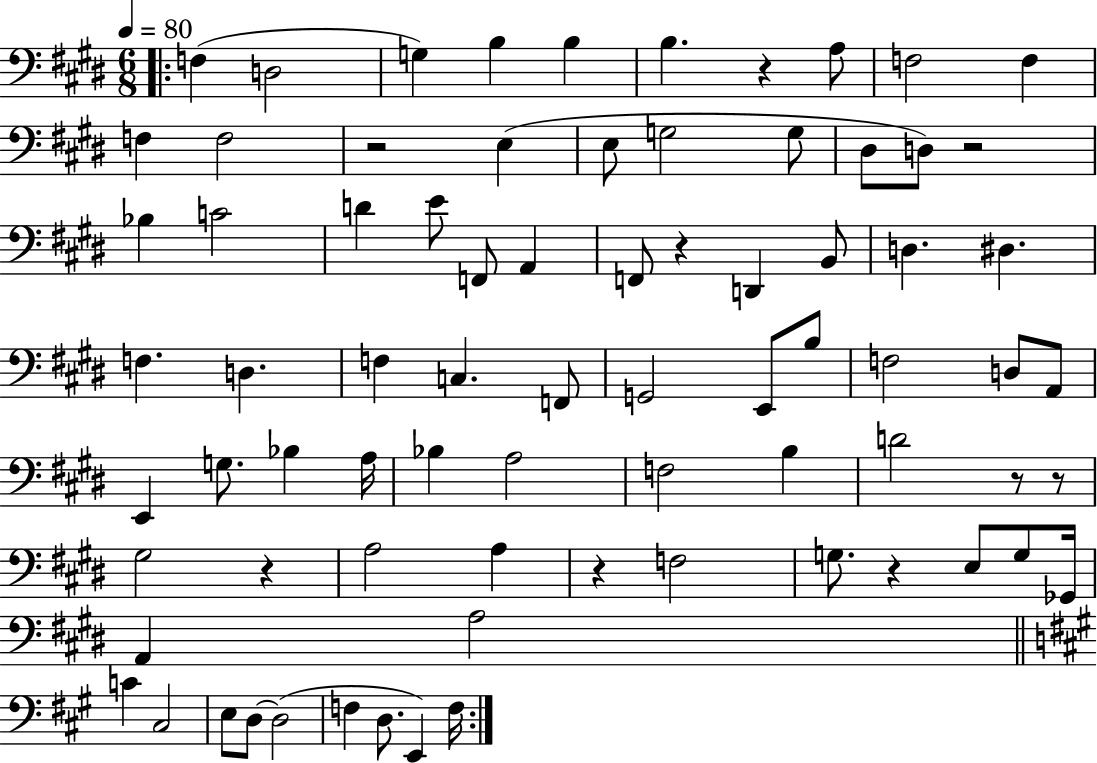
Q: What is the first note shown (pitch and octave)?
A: F3